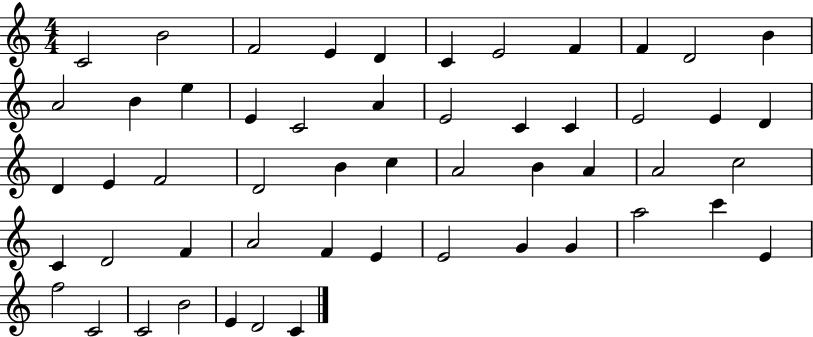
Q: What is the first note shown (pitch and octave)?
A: C4